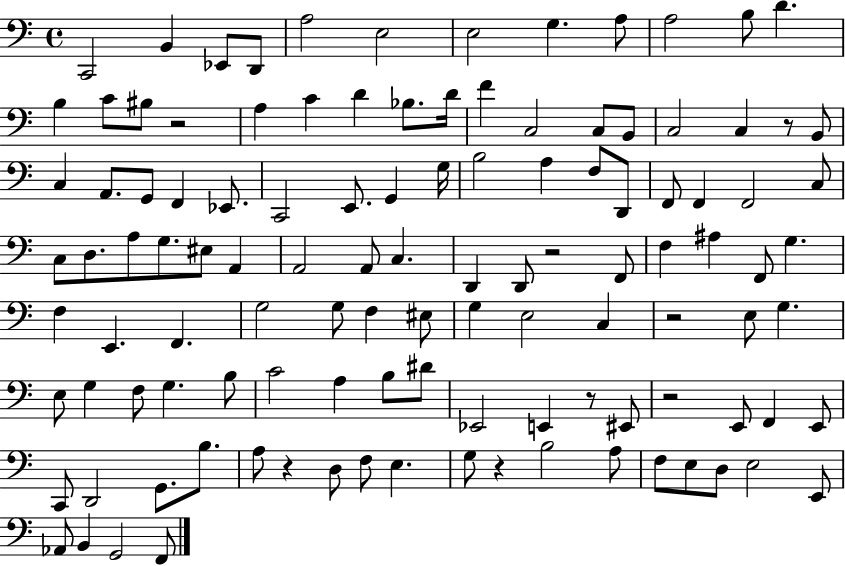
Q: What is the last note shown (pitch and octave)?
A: F2